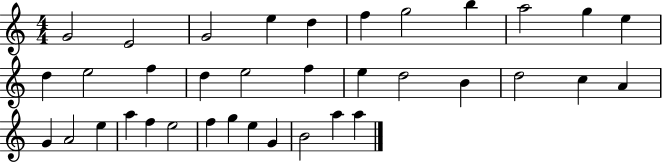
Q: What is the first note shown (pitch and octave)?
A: G4